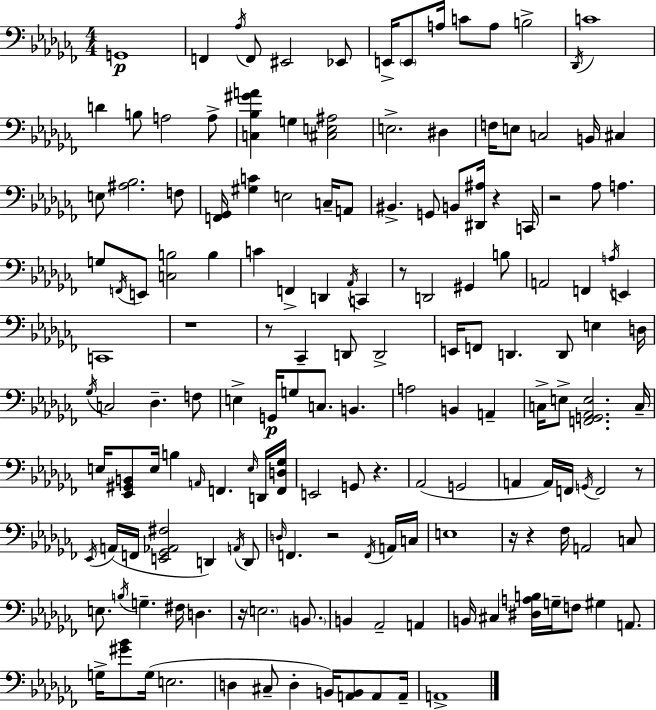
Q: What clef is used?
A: bass